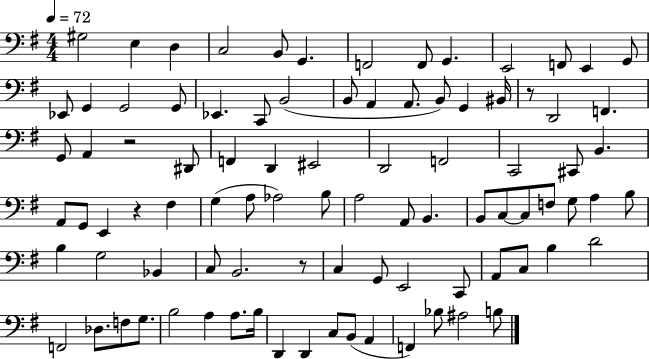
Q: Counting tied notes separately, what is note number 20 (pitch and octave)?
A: B2